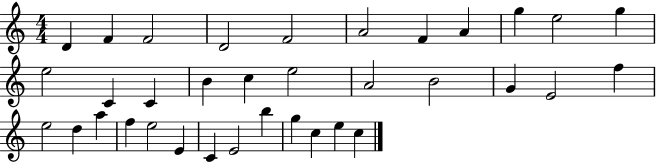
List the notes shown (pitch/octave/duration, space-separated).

D4/q F4/q F4/h D4/h F4/h A4/h F4/q A4/q G5/q E5/h G5/q E5/h C4/q C4/q B4/q C5/q E5/h A4/h B4/h G4/q E4/h F5/q E5/h D5/q A5/q F5/q E5/h E4/q C4/q E4/h B5/q G5/q C5/q E5/q C5/q